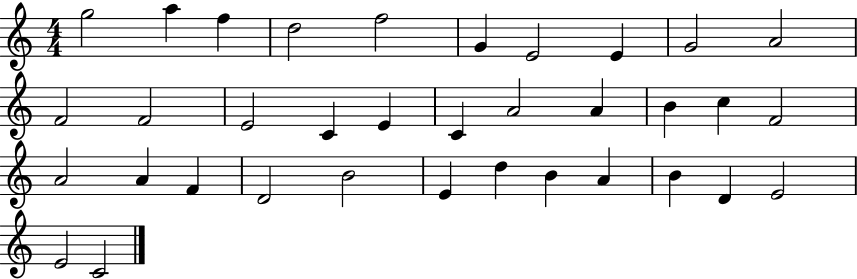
{
  \clef treble
  \numericTimeSignature
  \time 4/4
  \key c \major
  g''2 a''4 f''4 | d''2 f''2 | g'4 e'2 e'4 | g'2 a'2 | \break f'2 f'2 | e'2 c'4 e'4 | c'4 a'2 a'4 | b'4 c''4 f'2 | \break a'2 a'4 f'4 | d'2 b'2 | e'4 d''4 b'4 a'4 | b'4 d'4 e'2 | \break e'2 c'2 | \bar "|."
}